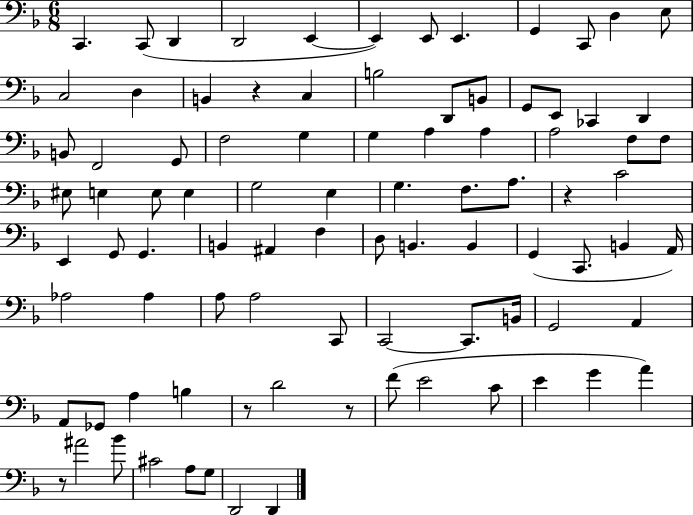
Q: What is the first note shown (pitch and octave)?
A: C2